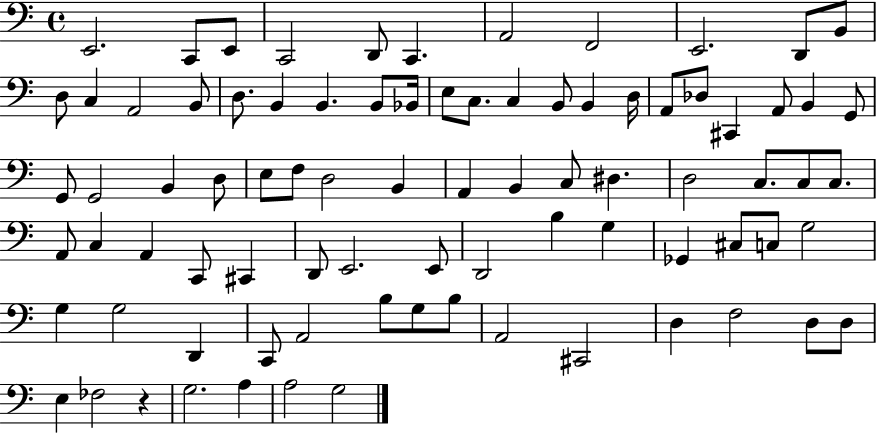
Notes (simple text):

E2/h. C2/e E2/e C2/h D2/e C2/q. A2/h F2/h E2/h. D2/e B2/e D3/e C3/q A2/h B2/e D3/e. B2/q B2/q. B2/e Bb2/s E3/e C3/e. C3/q B2/e B2/q D3/s A2/e Db3/e C#2/q A2/e B2/q G2/e G2/e G2/h B2/q D3/e E3/e F3/e D3/h B2/q A2/q B2/q C3/e D#3/q. D3/h C3/e. C3/e C3/e. A2/e C3/q A2/q C2/e C#2/q D2/e E2/h. E2/e D2/h B3/q G3/q Gb2/q C#3/e C3/e G3/h G3/q G3/h D2/q C2/e A2/h B3/e G3/e B3/e A2/h C#2/h D3/q F3/h D3/e D3/e E3/q Fb3/h R/q G3/h. A3/q A3/h G3/h